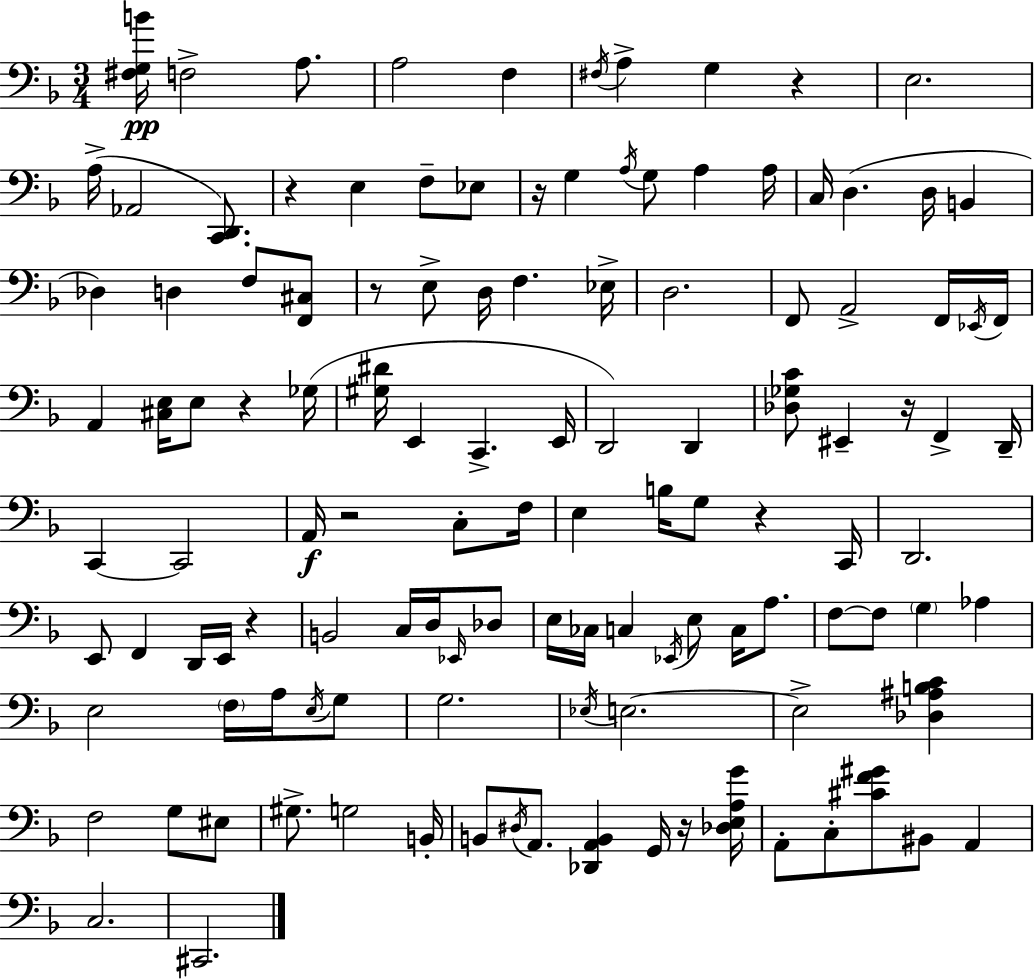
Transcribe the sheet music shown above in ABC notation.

X:1
T:
M:3/4
L:1/8
K:F clef=bass
!pp![^F,G,=B]/2 !accent!=F,4 A,3/2 | A,4 F,2 | {/^F,/2} !accent!A,2 G,2 z2 | E,6 |
(!accent!A,/2 _A,,4 [C,,D,,]3/2) | z2 E,2 !tenuto!F, _E, | z/2 G,2 {/A,/2} G, A,2 A,/2 | C,/2 (D,3 D,/2 =B,,2 |
_D,2) =D,2 F, [F,,^C,] | z !accent!E, D,/2 F,3 !accent!_E,/2 | D,6 | F,, !accent!A,,4 F,,/2 {/_E,,/2} F,,/2 |
A,,2 [^C,E,]/2 E, z2 (_G,/2 | [^G,^D]/2 E,,2 !accent!C,,3 E,,/2 | D,,4) D,,2 | [_D,_G,C] !tenuto!^E,,2 z/2 !accent!F,,2 !tenuto!=D,,/2 |
C,,2- C,,4 | !f!A,,/2 z4 .C, F,/2 | E,2 =B,/2 G, z2 C,,/2 | D,,6 |
E,, F,,2 D,,/2 E,,/2 z2 | =B,,4 C,/2 D,/2 {_E,,/2} _D, | E,/2 _C,/2 =C,2 {/_E,,/2} =E, =C,/2 A,3/2 | F,- F, G,2 _A,2 |
E,4 F,/2 A,/2 {/E,/2} G, | G,6 | {/_E,/2} =E,6- | !accent!E,4 [_D,^A,=B,C]2 |
F,4 G, ^E, | !accent!^G,3/2 =G,4 .=B,,/2 | =B,, {/^D,/2} A,,3/2 [_D,,A,,=B,,]2 G,,/2 z/2 [_D,E,A,G]/2 | .A,, .C, [^CF^G] ^B,, A,,2 |
C,6 | ^C,,6 |]